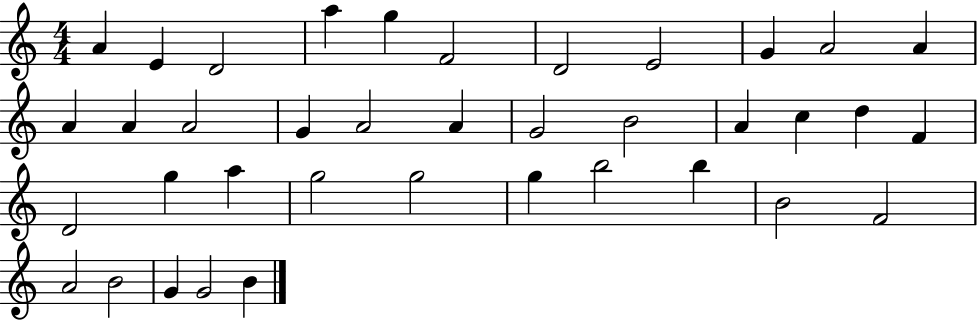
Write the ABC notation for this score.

X:1
T:
M:4/4
L:1/8
K:C
A2 E2 D4 | a2 g2 F4 | D4 E4 | G2 A4 A2 |
A2 A2 A4 | G2 A4 A2 | G4 B4 | A2 c2 d2 F2 |
D4 g2 a2 | g4 g4 | g2 b4 b2 | B4 F4 |
A4 B4 | G2 G4 B2 |]